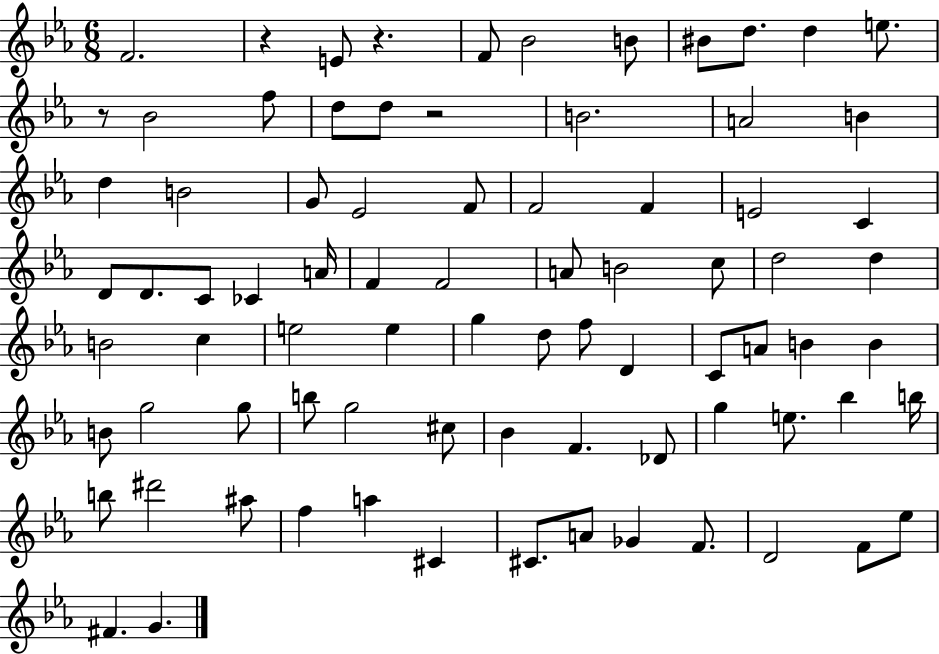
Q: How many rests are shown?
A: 4